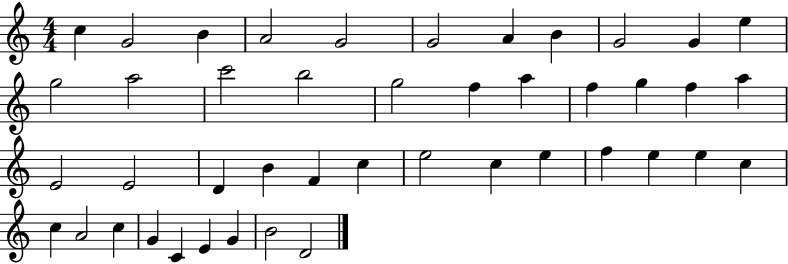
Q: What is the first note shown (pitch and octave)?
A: C5